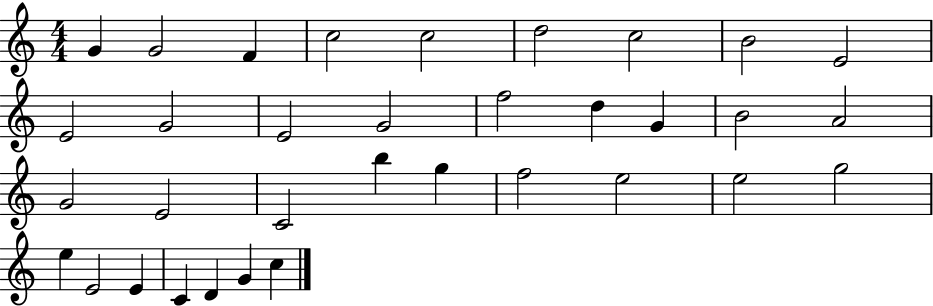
{
  \clef treble
  \numericTimeSignature
  \time 4/4
  \key c \major
  g'4 g'2 f'4 | c''2 c''2 | d''2 c''2 | b'2 e'2 | \break e'2 g'2 | e'2 g'2 | f''2 d''4 g'4 | b'2 a'2 | \break g'2 e'2 | c'2 b''4 g''4 | f''2 e''2 | e''2 g''2 | \break e''4 e'2 e'4 | c'4 d'4 g'4 c''4 | \bar "|."
}